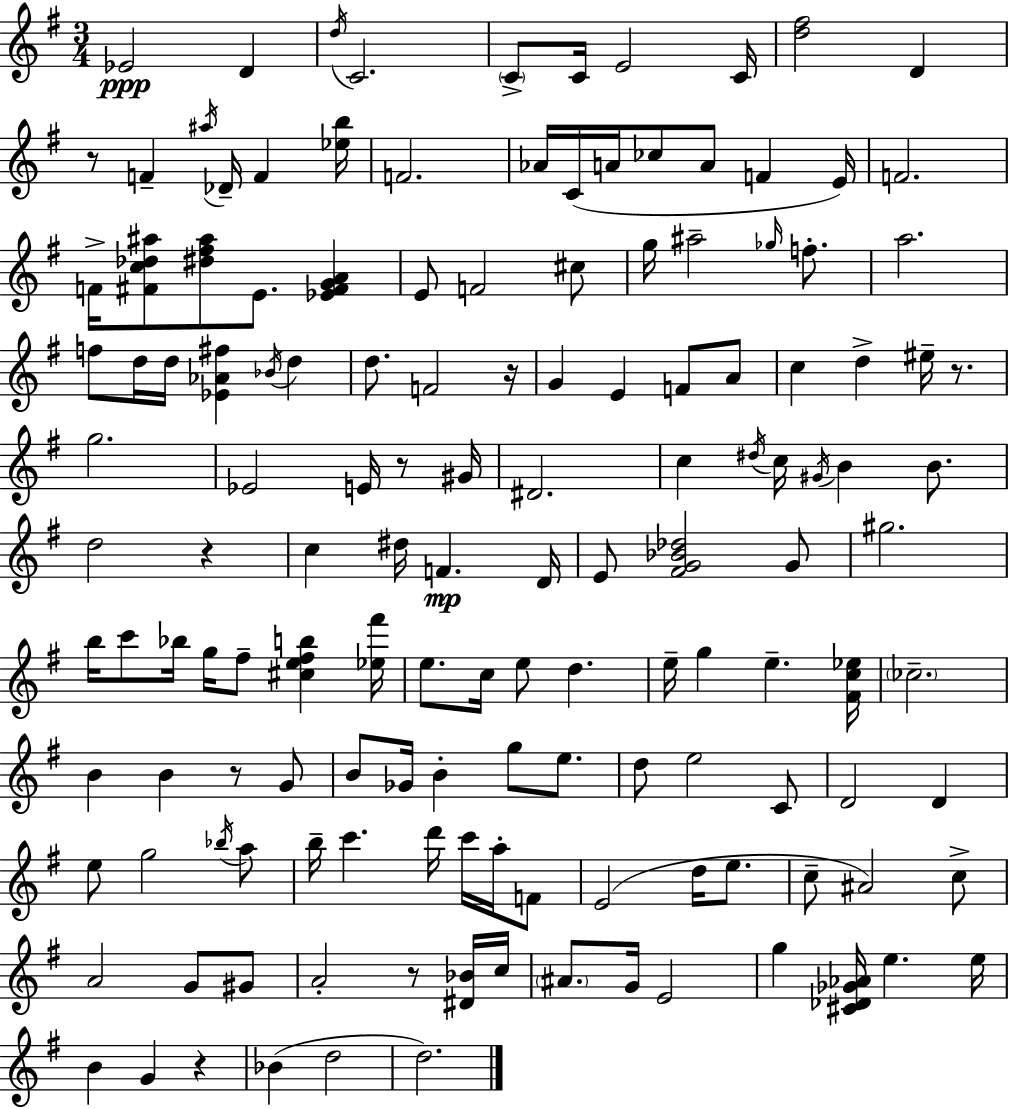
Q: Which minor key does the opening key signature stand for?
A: E minor